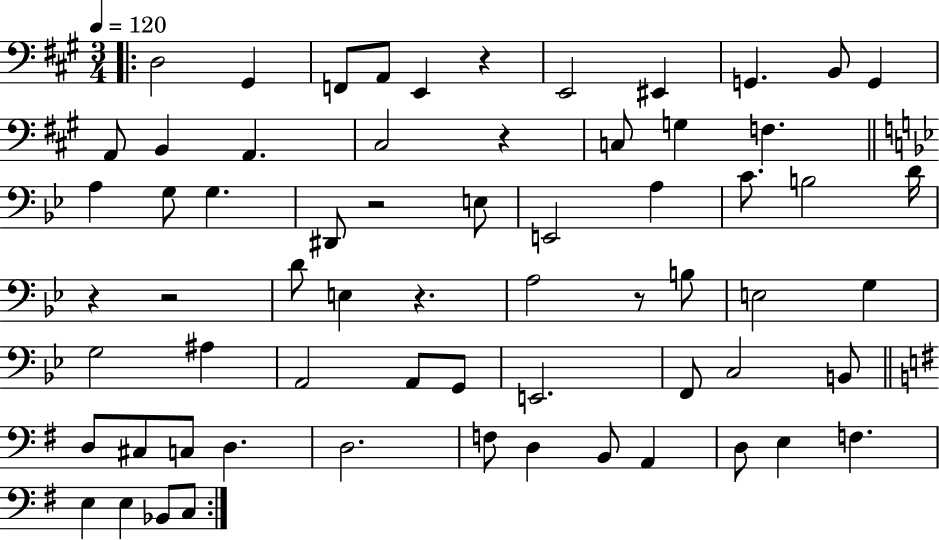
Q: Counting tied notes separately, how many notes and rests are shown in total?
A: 65